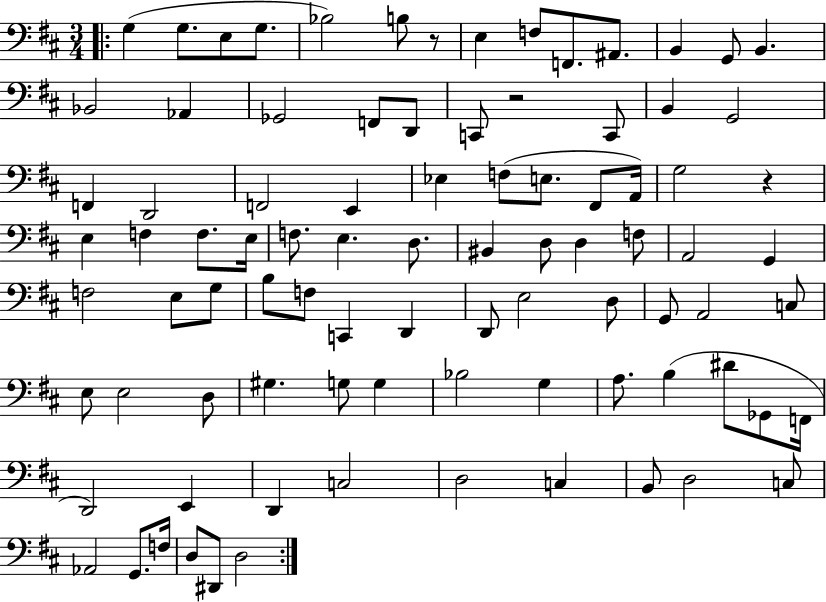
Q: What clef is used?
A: bass